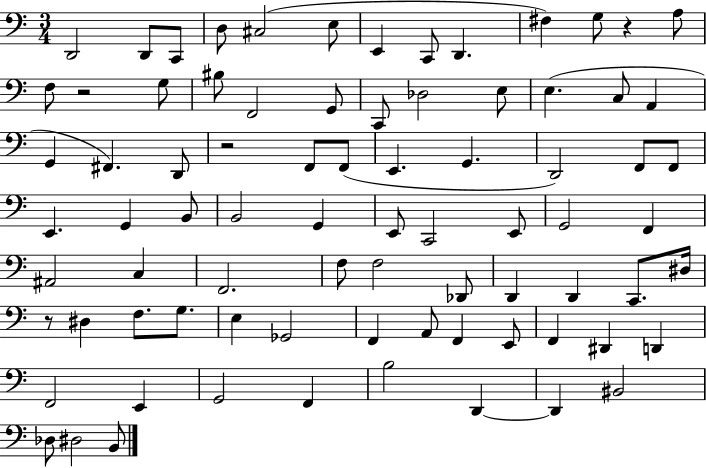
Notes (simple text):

D2/h D2/e C2/e D3/e C#3/h E3/e E2/q C2/e D2/q. F#3/q G3/e R/q A3/e F3/e R/h G3/e B#3/e F2/h G2/e C2/e Db3/h E3/e E3/q. C3/e A2/q G2/q F#2/q. D2/e R/h F2/e F2/e E2/q. G2/q. D2/h F2/e F2/e E2/q. G2/q B2/e B2/h G2/q E2/e C2/h E2/e G2/h F2/q A#2/h C3/q F2/h. F3/e F3/h Db2/e D2/q D2/q C2/e. D#3/s R/e D#3/q F3/e. G3/e. E3/q Gb2/h F2/q A2/e F2/q E2/e F2/q D#2/q D2/q F2/h E2/q G2/h F2/q B3/h D2/q D2/q B#2/h Db3/e D#3/h B2/e